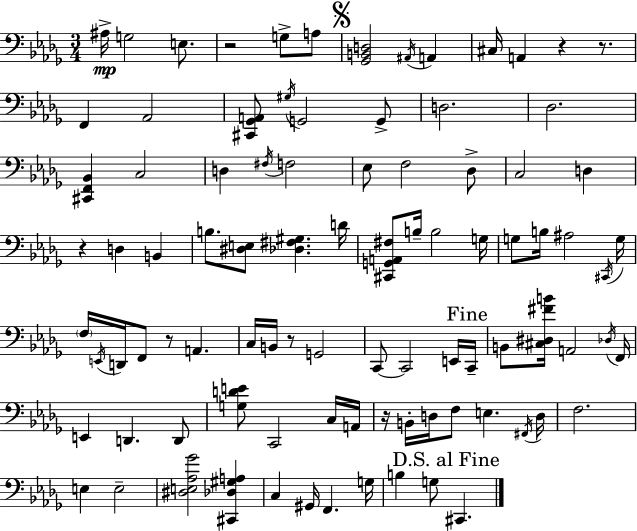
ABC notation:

X:1
T:
M:3/4
L:1/8
K:Bbm clef=bass
!mp!!accent!^A,/2 =G,4 =E,3/2 | z4 !accent!=G, =A, !segno!| [G,,=B,,=D,]4 {/^A,,/2} =A,,2 | ^C,/2 =A,,2 z2 z3/2 |
F,,2 A,,4 | [^C,,G,,=A,,] {/^G,/2} =G,,4 !accent!=G,, | =D,6 | D,6 |
[^C,,F,,B,,]2 =C,4 | =D,2 {/^F,/2} =F,4 | E, F,4 !accent!D, | C,4 =D,2 |
z2 =D,2 =B,,2 | =B,3/2 [^D,=E,] [_D,^F,^G,]3 =D/2 | [^C,,=G,,=A,,^F,] !tenuto!=B,/2 =B,4 =G,/2 | =G, =B,/2 ^A,4 {/^C,,/2} =G,/2 |
F,/2 {/=E,,/2} =D,,/2 F,, z =A,,3 | C,/2 =B,,/2 z =G,,4 | C,,- C,,4 =E,,/2 !tenuto!C,,/2 "^Fine"| =B,, [^C,^D,^F=B]/2 =A,,4 {/_D,/2} =F,,/2 |
=E,,2 =D,,3 =D,, | [=G,=D=E] C,,4 C,/2 =A,,/2 | z/2 .=B,,/2 =D,/2 F, =E,3 {/^F,,/2} =D,/2 | F,6 |
=E,2 !tenuto!=E,4 | [^D,=E,A,G]4 [^C,,_D,^G,=A,]2 | C,2 ^G,,/2 F,,3 =G,/2 | =B,2 =G, ^C,,3 "^D.S. al Fine"|]